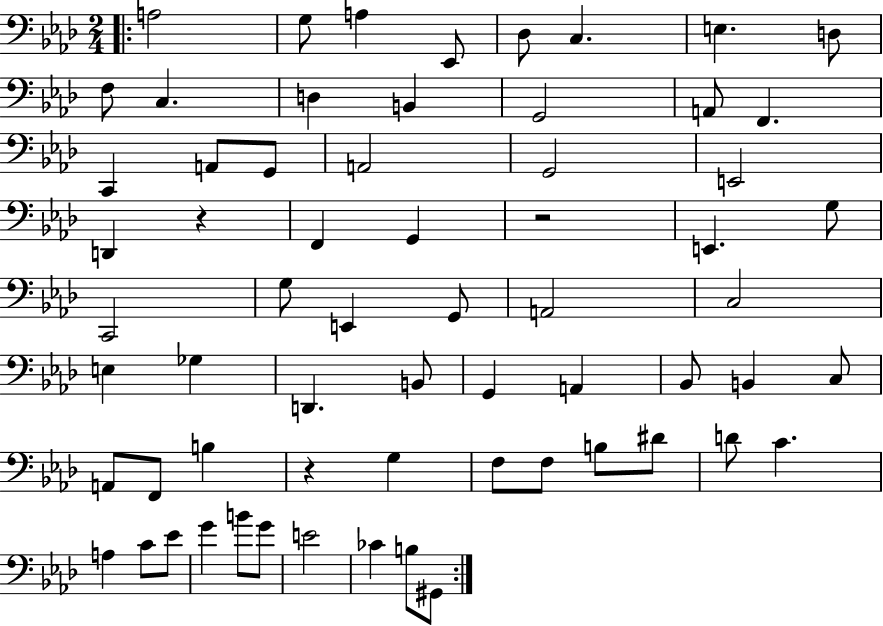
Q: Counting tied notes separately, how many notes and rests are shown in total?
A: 64